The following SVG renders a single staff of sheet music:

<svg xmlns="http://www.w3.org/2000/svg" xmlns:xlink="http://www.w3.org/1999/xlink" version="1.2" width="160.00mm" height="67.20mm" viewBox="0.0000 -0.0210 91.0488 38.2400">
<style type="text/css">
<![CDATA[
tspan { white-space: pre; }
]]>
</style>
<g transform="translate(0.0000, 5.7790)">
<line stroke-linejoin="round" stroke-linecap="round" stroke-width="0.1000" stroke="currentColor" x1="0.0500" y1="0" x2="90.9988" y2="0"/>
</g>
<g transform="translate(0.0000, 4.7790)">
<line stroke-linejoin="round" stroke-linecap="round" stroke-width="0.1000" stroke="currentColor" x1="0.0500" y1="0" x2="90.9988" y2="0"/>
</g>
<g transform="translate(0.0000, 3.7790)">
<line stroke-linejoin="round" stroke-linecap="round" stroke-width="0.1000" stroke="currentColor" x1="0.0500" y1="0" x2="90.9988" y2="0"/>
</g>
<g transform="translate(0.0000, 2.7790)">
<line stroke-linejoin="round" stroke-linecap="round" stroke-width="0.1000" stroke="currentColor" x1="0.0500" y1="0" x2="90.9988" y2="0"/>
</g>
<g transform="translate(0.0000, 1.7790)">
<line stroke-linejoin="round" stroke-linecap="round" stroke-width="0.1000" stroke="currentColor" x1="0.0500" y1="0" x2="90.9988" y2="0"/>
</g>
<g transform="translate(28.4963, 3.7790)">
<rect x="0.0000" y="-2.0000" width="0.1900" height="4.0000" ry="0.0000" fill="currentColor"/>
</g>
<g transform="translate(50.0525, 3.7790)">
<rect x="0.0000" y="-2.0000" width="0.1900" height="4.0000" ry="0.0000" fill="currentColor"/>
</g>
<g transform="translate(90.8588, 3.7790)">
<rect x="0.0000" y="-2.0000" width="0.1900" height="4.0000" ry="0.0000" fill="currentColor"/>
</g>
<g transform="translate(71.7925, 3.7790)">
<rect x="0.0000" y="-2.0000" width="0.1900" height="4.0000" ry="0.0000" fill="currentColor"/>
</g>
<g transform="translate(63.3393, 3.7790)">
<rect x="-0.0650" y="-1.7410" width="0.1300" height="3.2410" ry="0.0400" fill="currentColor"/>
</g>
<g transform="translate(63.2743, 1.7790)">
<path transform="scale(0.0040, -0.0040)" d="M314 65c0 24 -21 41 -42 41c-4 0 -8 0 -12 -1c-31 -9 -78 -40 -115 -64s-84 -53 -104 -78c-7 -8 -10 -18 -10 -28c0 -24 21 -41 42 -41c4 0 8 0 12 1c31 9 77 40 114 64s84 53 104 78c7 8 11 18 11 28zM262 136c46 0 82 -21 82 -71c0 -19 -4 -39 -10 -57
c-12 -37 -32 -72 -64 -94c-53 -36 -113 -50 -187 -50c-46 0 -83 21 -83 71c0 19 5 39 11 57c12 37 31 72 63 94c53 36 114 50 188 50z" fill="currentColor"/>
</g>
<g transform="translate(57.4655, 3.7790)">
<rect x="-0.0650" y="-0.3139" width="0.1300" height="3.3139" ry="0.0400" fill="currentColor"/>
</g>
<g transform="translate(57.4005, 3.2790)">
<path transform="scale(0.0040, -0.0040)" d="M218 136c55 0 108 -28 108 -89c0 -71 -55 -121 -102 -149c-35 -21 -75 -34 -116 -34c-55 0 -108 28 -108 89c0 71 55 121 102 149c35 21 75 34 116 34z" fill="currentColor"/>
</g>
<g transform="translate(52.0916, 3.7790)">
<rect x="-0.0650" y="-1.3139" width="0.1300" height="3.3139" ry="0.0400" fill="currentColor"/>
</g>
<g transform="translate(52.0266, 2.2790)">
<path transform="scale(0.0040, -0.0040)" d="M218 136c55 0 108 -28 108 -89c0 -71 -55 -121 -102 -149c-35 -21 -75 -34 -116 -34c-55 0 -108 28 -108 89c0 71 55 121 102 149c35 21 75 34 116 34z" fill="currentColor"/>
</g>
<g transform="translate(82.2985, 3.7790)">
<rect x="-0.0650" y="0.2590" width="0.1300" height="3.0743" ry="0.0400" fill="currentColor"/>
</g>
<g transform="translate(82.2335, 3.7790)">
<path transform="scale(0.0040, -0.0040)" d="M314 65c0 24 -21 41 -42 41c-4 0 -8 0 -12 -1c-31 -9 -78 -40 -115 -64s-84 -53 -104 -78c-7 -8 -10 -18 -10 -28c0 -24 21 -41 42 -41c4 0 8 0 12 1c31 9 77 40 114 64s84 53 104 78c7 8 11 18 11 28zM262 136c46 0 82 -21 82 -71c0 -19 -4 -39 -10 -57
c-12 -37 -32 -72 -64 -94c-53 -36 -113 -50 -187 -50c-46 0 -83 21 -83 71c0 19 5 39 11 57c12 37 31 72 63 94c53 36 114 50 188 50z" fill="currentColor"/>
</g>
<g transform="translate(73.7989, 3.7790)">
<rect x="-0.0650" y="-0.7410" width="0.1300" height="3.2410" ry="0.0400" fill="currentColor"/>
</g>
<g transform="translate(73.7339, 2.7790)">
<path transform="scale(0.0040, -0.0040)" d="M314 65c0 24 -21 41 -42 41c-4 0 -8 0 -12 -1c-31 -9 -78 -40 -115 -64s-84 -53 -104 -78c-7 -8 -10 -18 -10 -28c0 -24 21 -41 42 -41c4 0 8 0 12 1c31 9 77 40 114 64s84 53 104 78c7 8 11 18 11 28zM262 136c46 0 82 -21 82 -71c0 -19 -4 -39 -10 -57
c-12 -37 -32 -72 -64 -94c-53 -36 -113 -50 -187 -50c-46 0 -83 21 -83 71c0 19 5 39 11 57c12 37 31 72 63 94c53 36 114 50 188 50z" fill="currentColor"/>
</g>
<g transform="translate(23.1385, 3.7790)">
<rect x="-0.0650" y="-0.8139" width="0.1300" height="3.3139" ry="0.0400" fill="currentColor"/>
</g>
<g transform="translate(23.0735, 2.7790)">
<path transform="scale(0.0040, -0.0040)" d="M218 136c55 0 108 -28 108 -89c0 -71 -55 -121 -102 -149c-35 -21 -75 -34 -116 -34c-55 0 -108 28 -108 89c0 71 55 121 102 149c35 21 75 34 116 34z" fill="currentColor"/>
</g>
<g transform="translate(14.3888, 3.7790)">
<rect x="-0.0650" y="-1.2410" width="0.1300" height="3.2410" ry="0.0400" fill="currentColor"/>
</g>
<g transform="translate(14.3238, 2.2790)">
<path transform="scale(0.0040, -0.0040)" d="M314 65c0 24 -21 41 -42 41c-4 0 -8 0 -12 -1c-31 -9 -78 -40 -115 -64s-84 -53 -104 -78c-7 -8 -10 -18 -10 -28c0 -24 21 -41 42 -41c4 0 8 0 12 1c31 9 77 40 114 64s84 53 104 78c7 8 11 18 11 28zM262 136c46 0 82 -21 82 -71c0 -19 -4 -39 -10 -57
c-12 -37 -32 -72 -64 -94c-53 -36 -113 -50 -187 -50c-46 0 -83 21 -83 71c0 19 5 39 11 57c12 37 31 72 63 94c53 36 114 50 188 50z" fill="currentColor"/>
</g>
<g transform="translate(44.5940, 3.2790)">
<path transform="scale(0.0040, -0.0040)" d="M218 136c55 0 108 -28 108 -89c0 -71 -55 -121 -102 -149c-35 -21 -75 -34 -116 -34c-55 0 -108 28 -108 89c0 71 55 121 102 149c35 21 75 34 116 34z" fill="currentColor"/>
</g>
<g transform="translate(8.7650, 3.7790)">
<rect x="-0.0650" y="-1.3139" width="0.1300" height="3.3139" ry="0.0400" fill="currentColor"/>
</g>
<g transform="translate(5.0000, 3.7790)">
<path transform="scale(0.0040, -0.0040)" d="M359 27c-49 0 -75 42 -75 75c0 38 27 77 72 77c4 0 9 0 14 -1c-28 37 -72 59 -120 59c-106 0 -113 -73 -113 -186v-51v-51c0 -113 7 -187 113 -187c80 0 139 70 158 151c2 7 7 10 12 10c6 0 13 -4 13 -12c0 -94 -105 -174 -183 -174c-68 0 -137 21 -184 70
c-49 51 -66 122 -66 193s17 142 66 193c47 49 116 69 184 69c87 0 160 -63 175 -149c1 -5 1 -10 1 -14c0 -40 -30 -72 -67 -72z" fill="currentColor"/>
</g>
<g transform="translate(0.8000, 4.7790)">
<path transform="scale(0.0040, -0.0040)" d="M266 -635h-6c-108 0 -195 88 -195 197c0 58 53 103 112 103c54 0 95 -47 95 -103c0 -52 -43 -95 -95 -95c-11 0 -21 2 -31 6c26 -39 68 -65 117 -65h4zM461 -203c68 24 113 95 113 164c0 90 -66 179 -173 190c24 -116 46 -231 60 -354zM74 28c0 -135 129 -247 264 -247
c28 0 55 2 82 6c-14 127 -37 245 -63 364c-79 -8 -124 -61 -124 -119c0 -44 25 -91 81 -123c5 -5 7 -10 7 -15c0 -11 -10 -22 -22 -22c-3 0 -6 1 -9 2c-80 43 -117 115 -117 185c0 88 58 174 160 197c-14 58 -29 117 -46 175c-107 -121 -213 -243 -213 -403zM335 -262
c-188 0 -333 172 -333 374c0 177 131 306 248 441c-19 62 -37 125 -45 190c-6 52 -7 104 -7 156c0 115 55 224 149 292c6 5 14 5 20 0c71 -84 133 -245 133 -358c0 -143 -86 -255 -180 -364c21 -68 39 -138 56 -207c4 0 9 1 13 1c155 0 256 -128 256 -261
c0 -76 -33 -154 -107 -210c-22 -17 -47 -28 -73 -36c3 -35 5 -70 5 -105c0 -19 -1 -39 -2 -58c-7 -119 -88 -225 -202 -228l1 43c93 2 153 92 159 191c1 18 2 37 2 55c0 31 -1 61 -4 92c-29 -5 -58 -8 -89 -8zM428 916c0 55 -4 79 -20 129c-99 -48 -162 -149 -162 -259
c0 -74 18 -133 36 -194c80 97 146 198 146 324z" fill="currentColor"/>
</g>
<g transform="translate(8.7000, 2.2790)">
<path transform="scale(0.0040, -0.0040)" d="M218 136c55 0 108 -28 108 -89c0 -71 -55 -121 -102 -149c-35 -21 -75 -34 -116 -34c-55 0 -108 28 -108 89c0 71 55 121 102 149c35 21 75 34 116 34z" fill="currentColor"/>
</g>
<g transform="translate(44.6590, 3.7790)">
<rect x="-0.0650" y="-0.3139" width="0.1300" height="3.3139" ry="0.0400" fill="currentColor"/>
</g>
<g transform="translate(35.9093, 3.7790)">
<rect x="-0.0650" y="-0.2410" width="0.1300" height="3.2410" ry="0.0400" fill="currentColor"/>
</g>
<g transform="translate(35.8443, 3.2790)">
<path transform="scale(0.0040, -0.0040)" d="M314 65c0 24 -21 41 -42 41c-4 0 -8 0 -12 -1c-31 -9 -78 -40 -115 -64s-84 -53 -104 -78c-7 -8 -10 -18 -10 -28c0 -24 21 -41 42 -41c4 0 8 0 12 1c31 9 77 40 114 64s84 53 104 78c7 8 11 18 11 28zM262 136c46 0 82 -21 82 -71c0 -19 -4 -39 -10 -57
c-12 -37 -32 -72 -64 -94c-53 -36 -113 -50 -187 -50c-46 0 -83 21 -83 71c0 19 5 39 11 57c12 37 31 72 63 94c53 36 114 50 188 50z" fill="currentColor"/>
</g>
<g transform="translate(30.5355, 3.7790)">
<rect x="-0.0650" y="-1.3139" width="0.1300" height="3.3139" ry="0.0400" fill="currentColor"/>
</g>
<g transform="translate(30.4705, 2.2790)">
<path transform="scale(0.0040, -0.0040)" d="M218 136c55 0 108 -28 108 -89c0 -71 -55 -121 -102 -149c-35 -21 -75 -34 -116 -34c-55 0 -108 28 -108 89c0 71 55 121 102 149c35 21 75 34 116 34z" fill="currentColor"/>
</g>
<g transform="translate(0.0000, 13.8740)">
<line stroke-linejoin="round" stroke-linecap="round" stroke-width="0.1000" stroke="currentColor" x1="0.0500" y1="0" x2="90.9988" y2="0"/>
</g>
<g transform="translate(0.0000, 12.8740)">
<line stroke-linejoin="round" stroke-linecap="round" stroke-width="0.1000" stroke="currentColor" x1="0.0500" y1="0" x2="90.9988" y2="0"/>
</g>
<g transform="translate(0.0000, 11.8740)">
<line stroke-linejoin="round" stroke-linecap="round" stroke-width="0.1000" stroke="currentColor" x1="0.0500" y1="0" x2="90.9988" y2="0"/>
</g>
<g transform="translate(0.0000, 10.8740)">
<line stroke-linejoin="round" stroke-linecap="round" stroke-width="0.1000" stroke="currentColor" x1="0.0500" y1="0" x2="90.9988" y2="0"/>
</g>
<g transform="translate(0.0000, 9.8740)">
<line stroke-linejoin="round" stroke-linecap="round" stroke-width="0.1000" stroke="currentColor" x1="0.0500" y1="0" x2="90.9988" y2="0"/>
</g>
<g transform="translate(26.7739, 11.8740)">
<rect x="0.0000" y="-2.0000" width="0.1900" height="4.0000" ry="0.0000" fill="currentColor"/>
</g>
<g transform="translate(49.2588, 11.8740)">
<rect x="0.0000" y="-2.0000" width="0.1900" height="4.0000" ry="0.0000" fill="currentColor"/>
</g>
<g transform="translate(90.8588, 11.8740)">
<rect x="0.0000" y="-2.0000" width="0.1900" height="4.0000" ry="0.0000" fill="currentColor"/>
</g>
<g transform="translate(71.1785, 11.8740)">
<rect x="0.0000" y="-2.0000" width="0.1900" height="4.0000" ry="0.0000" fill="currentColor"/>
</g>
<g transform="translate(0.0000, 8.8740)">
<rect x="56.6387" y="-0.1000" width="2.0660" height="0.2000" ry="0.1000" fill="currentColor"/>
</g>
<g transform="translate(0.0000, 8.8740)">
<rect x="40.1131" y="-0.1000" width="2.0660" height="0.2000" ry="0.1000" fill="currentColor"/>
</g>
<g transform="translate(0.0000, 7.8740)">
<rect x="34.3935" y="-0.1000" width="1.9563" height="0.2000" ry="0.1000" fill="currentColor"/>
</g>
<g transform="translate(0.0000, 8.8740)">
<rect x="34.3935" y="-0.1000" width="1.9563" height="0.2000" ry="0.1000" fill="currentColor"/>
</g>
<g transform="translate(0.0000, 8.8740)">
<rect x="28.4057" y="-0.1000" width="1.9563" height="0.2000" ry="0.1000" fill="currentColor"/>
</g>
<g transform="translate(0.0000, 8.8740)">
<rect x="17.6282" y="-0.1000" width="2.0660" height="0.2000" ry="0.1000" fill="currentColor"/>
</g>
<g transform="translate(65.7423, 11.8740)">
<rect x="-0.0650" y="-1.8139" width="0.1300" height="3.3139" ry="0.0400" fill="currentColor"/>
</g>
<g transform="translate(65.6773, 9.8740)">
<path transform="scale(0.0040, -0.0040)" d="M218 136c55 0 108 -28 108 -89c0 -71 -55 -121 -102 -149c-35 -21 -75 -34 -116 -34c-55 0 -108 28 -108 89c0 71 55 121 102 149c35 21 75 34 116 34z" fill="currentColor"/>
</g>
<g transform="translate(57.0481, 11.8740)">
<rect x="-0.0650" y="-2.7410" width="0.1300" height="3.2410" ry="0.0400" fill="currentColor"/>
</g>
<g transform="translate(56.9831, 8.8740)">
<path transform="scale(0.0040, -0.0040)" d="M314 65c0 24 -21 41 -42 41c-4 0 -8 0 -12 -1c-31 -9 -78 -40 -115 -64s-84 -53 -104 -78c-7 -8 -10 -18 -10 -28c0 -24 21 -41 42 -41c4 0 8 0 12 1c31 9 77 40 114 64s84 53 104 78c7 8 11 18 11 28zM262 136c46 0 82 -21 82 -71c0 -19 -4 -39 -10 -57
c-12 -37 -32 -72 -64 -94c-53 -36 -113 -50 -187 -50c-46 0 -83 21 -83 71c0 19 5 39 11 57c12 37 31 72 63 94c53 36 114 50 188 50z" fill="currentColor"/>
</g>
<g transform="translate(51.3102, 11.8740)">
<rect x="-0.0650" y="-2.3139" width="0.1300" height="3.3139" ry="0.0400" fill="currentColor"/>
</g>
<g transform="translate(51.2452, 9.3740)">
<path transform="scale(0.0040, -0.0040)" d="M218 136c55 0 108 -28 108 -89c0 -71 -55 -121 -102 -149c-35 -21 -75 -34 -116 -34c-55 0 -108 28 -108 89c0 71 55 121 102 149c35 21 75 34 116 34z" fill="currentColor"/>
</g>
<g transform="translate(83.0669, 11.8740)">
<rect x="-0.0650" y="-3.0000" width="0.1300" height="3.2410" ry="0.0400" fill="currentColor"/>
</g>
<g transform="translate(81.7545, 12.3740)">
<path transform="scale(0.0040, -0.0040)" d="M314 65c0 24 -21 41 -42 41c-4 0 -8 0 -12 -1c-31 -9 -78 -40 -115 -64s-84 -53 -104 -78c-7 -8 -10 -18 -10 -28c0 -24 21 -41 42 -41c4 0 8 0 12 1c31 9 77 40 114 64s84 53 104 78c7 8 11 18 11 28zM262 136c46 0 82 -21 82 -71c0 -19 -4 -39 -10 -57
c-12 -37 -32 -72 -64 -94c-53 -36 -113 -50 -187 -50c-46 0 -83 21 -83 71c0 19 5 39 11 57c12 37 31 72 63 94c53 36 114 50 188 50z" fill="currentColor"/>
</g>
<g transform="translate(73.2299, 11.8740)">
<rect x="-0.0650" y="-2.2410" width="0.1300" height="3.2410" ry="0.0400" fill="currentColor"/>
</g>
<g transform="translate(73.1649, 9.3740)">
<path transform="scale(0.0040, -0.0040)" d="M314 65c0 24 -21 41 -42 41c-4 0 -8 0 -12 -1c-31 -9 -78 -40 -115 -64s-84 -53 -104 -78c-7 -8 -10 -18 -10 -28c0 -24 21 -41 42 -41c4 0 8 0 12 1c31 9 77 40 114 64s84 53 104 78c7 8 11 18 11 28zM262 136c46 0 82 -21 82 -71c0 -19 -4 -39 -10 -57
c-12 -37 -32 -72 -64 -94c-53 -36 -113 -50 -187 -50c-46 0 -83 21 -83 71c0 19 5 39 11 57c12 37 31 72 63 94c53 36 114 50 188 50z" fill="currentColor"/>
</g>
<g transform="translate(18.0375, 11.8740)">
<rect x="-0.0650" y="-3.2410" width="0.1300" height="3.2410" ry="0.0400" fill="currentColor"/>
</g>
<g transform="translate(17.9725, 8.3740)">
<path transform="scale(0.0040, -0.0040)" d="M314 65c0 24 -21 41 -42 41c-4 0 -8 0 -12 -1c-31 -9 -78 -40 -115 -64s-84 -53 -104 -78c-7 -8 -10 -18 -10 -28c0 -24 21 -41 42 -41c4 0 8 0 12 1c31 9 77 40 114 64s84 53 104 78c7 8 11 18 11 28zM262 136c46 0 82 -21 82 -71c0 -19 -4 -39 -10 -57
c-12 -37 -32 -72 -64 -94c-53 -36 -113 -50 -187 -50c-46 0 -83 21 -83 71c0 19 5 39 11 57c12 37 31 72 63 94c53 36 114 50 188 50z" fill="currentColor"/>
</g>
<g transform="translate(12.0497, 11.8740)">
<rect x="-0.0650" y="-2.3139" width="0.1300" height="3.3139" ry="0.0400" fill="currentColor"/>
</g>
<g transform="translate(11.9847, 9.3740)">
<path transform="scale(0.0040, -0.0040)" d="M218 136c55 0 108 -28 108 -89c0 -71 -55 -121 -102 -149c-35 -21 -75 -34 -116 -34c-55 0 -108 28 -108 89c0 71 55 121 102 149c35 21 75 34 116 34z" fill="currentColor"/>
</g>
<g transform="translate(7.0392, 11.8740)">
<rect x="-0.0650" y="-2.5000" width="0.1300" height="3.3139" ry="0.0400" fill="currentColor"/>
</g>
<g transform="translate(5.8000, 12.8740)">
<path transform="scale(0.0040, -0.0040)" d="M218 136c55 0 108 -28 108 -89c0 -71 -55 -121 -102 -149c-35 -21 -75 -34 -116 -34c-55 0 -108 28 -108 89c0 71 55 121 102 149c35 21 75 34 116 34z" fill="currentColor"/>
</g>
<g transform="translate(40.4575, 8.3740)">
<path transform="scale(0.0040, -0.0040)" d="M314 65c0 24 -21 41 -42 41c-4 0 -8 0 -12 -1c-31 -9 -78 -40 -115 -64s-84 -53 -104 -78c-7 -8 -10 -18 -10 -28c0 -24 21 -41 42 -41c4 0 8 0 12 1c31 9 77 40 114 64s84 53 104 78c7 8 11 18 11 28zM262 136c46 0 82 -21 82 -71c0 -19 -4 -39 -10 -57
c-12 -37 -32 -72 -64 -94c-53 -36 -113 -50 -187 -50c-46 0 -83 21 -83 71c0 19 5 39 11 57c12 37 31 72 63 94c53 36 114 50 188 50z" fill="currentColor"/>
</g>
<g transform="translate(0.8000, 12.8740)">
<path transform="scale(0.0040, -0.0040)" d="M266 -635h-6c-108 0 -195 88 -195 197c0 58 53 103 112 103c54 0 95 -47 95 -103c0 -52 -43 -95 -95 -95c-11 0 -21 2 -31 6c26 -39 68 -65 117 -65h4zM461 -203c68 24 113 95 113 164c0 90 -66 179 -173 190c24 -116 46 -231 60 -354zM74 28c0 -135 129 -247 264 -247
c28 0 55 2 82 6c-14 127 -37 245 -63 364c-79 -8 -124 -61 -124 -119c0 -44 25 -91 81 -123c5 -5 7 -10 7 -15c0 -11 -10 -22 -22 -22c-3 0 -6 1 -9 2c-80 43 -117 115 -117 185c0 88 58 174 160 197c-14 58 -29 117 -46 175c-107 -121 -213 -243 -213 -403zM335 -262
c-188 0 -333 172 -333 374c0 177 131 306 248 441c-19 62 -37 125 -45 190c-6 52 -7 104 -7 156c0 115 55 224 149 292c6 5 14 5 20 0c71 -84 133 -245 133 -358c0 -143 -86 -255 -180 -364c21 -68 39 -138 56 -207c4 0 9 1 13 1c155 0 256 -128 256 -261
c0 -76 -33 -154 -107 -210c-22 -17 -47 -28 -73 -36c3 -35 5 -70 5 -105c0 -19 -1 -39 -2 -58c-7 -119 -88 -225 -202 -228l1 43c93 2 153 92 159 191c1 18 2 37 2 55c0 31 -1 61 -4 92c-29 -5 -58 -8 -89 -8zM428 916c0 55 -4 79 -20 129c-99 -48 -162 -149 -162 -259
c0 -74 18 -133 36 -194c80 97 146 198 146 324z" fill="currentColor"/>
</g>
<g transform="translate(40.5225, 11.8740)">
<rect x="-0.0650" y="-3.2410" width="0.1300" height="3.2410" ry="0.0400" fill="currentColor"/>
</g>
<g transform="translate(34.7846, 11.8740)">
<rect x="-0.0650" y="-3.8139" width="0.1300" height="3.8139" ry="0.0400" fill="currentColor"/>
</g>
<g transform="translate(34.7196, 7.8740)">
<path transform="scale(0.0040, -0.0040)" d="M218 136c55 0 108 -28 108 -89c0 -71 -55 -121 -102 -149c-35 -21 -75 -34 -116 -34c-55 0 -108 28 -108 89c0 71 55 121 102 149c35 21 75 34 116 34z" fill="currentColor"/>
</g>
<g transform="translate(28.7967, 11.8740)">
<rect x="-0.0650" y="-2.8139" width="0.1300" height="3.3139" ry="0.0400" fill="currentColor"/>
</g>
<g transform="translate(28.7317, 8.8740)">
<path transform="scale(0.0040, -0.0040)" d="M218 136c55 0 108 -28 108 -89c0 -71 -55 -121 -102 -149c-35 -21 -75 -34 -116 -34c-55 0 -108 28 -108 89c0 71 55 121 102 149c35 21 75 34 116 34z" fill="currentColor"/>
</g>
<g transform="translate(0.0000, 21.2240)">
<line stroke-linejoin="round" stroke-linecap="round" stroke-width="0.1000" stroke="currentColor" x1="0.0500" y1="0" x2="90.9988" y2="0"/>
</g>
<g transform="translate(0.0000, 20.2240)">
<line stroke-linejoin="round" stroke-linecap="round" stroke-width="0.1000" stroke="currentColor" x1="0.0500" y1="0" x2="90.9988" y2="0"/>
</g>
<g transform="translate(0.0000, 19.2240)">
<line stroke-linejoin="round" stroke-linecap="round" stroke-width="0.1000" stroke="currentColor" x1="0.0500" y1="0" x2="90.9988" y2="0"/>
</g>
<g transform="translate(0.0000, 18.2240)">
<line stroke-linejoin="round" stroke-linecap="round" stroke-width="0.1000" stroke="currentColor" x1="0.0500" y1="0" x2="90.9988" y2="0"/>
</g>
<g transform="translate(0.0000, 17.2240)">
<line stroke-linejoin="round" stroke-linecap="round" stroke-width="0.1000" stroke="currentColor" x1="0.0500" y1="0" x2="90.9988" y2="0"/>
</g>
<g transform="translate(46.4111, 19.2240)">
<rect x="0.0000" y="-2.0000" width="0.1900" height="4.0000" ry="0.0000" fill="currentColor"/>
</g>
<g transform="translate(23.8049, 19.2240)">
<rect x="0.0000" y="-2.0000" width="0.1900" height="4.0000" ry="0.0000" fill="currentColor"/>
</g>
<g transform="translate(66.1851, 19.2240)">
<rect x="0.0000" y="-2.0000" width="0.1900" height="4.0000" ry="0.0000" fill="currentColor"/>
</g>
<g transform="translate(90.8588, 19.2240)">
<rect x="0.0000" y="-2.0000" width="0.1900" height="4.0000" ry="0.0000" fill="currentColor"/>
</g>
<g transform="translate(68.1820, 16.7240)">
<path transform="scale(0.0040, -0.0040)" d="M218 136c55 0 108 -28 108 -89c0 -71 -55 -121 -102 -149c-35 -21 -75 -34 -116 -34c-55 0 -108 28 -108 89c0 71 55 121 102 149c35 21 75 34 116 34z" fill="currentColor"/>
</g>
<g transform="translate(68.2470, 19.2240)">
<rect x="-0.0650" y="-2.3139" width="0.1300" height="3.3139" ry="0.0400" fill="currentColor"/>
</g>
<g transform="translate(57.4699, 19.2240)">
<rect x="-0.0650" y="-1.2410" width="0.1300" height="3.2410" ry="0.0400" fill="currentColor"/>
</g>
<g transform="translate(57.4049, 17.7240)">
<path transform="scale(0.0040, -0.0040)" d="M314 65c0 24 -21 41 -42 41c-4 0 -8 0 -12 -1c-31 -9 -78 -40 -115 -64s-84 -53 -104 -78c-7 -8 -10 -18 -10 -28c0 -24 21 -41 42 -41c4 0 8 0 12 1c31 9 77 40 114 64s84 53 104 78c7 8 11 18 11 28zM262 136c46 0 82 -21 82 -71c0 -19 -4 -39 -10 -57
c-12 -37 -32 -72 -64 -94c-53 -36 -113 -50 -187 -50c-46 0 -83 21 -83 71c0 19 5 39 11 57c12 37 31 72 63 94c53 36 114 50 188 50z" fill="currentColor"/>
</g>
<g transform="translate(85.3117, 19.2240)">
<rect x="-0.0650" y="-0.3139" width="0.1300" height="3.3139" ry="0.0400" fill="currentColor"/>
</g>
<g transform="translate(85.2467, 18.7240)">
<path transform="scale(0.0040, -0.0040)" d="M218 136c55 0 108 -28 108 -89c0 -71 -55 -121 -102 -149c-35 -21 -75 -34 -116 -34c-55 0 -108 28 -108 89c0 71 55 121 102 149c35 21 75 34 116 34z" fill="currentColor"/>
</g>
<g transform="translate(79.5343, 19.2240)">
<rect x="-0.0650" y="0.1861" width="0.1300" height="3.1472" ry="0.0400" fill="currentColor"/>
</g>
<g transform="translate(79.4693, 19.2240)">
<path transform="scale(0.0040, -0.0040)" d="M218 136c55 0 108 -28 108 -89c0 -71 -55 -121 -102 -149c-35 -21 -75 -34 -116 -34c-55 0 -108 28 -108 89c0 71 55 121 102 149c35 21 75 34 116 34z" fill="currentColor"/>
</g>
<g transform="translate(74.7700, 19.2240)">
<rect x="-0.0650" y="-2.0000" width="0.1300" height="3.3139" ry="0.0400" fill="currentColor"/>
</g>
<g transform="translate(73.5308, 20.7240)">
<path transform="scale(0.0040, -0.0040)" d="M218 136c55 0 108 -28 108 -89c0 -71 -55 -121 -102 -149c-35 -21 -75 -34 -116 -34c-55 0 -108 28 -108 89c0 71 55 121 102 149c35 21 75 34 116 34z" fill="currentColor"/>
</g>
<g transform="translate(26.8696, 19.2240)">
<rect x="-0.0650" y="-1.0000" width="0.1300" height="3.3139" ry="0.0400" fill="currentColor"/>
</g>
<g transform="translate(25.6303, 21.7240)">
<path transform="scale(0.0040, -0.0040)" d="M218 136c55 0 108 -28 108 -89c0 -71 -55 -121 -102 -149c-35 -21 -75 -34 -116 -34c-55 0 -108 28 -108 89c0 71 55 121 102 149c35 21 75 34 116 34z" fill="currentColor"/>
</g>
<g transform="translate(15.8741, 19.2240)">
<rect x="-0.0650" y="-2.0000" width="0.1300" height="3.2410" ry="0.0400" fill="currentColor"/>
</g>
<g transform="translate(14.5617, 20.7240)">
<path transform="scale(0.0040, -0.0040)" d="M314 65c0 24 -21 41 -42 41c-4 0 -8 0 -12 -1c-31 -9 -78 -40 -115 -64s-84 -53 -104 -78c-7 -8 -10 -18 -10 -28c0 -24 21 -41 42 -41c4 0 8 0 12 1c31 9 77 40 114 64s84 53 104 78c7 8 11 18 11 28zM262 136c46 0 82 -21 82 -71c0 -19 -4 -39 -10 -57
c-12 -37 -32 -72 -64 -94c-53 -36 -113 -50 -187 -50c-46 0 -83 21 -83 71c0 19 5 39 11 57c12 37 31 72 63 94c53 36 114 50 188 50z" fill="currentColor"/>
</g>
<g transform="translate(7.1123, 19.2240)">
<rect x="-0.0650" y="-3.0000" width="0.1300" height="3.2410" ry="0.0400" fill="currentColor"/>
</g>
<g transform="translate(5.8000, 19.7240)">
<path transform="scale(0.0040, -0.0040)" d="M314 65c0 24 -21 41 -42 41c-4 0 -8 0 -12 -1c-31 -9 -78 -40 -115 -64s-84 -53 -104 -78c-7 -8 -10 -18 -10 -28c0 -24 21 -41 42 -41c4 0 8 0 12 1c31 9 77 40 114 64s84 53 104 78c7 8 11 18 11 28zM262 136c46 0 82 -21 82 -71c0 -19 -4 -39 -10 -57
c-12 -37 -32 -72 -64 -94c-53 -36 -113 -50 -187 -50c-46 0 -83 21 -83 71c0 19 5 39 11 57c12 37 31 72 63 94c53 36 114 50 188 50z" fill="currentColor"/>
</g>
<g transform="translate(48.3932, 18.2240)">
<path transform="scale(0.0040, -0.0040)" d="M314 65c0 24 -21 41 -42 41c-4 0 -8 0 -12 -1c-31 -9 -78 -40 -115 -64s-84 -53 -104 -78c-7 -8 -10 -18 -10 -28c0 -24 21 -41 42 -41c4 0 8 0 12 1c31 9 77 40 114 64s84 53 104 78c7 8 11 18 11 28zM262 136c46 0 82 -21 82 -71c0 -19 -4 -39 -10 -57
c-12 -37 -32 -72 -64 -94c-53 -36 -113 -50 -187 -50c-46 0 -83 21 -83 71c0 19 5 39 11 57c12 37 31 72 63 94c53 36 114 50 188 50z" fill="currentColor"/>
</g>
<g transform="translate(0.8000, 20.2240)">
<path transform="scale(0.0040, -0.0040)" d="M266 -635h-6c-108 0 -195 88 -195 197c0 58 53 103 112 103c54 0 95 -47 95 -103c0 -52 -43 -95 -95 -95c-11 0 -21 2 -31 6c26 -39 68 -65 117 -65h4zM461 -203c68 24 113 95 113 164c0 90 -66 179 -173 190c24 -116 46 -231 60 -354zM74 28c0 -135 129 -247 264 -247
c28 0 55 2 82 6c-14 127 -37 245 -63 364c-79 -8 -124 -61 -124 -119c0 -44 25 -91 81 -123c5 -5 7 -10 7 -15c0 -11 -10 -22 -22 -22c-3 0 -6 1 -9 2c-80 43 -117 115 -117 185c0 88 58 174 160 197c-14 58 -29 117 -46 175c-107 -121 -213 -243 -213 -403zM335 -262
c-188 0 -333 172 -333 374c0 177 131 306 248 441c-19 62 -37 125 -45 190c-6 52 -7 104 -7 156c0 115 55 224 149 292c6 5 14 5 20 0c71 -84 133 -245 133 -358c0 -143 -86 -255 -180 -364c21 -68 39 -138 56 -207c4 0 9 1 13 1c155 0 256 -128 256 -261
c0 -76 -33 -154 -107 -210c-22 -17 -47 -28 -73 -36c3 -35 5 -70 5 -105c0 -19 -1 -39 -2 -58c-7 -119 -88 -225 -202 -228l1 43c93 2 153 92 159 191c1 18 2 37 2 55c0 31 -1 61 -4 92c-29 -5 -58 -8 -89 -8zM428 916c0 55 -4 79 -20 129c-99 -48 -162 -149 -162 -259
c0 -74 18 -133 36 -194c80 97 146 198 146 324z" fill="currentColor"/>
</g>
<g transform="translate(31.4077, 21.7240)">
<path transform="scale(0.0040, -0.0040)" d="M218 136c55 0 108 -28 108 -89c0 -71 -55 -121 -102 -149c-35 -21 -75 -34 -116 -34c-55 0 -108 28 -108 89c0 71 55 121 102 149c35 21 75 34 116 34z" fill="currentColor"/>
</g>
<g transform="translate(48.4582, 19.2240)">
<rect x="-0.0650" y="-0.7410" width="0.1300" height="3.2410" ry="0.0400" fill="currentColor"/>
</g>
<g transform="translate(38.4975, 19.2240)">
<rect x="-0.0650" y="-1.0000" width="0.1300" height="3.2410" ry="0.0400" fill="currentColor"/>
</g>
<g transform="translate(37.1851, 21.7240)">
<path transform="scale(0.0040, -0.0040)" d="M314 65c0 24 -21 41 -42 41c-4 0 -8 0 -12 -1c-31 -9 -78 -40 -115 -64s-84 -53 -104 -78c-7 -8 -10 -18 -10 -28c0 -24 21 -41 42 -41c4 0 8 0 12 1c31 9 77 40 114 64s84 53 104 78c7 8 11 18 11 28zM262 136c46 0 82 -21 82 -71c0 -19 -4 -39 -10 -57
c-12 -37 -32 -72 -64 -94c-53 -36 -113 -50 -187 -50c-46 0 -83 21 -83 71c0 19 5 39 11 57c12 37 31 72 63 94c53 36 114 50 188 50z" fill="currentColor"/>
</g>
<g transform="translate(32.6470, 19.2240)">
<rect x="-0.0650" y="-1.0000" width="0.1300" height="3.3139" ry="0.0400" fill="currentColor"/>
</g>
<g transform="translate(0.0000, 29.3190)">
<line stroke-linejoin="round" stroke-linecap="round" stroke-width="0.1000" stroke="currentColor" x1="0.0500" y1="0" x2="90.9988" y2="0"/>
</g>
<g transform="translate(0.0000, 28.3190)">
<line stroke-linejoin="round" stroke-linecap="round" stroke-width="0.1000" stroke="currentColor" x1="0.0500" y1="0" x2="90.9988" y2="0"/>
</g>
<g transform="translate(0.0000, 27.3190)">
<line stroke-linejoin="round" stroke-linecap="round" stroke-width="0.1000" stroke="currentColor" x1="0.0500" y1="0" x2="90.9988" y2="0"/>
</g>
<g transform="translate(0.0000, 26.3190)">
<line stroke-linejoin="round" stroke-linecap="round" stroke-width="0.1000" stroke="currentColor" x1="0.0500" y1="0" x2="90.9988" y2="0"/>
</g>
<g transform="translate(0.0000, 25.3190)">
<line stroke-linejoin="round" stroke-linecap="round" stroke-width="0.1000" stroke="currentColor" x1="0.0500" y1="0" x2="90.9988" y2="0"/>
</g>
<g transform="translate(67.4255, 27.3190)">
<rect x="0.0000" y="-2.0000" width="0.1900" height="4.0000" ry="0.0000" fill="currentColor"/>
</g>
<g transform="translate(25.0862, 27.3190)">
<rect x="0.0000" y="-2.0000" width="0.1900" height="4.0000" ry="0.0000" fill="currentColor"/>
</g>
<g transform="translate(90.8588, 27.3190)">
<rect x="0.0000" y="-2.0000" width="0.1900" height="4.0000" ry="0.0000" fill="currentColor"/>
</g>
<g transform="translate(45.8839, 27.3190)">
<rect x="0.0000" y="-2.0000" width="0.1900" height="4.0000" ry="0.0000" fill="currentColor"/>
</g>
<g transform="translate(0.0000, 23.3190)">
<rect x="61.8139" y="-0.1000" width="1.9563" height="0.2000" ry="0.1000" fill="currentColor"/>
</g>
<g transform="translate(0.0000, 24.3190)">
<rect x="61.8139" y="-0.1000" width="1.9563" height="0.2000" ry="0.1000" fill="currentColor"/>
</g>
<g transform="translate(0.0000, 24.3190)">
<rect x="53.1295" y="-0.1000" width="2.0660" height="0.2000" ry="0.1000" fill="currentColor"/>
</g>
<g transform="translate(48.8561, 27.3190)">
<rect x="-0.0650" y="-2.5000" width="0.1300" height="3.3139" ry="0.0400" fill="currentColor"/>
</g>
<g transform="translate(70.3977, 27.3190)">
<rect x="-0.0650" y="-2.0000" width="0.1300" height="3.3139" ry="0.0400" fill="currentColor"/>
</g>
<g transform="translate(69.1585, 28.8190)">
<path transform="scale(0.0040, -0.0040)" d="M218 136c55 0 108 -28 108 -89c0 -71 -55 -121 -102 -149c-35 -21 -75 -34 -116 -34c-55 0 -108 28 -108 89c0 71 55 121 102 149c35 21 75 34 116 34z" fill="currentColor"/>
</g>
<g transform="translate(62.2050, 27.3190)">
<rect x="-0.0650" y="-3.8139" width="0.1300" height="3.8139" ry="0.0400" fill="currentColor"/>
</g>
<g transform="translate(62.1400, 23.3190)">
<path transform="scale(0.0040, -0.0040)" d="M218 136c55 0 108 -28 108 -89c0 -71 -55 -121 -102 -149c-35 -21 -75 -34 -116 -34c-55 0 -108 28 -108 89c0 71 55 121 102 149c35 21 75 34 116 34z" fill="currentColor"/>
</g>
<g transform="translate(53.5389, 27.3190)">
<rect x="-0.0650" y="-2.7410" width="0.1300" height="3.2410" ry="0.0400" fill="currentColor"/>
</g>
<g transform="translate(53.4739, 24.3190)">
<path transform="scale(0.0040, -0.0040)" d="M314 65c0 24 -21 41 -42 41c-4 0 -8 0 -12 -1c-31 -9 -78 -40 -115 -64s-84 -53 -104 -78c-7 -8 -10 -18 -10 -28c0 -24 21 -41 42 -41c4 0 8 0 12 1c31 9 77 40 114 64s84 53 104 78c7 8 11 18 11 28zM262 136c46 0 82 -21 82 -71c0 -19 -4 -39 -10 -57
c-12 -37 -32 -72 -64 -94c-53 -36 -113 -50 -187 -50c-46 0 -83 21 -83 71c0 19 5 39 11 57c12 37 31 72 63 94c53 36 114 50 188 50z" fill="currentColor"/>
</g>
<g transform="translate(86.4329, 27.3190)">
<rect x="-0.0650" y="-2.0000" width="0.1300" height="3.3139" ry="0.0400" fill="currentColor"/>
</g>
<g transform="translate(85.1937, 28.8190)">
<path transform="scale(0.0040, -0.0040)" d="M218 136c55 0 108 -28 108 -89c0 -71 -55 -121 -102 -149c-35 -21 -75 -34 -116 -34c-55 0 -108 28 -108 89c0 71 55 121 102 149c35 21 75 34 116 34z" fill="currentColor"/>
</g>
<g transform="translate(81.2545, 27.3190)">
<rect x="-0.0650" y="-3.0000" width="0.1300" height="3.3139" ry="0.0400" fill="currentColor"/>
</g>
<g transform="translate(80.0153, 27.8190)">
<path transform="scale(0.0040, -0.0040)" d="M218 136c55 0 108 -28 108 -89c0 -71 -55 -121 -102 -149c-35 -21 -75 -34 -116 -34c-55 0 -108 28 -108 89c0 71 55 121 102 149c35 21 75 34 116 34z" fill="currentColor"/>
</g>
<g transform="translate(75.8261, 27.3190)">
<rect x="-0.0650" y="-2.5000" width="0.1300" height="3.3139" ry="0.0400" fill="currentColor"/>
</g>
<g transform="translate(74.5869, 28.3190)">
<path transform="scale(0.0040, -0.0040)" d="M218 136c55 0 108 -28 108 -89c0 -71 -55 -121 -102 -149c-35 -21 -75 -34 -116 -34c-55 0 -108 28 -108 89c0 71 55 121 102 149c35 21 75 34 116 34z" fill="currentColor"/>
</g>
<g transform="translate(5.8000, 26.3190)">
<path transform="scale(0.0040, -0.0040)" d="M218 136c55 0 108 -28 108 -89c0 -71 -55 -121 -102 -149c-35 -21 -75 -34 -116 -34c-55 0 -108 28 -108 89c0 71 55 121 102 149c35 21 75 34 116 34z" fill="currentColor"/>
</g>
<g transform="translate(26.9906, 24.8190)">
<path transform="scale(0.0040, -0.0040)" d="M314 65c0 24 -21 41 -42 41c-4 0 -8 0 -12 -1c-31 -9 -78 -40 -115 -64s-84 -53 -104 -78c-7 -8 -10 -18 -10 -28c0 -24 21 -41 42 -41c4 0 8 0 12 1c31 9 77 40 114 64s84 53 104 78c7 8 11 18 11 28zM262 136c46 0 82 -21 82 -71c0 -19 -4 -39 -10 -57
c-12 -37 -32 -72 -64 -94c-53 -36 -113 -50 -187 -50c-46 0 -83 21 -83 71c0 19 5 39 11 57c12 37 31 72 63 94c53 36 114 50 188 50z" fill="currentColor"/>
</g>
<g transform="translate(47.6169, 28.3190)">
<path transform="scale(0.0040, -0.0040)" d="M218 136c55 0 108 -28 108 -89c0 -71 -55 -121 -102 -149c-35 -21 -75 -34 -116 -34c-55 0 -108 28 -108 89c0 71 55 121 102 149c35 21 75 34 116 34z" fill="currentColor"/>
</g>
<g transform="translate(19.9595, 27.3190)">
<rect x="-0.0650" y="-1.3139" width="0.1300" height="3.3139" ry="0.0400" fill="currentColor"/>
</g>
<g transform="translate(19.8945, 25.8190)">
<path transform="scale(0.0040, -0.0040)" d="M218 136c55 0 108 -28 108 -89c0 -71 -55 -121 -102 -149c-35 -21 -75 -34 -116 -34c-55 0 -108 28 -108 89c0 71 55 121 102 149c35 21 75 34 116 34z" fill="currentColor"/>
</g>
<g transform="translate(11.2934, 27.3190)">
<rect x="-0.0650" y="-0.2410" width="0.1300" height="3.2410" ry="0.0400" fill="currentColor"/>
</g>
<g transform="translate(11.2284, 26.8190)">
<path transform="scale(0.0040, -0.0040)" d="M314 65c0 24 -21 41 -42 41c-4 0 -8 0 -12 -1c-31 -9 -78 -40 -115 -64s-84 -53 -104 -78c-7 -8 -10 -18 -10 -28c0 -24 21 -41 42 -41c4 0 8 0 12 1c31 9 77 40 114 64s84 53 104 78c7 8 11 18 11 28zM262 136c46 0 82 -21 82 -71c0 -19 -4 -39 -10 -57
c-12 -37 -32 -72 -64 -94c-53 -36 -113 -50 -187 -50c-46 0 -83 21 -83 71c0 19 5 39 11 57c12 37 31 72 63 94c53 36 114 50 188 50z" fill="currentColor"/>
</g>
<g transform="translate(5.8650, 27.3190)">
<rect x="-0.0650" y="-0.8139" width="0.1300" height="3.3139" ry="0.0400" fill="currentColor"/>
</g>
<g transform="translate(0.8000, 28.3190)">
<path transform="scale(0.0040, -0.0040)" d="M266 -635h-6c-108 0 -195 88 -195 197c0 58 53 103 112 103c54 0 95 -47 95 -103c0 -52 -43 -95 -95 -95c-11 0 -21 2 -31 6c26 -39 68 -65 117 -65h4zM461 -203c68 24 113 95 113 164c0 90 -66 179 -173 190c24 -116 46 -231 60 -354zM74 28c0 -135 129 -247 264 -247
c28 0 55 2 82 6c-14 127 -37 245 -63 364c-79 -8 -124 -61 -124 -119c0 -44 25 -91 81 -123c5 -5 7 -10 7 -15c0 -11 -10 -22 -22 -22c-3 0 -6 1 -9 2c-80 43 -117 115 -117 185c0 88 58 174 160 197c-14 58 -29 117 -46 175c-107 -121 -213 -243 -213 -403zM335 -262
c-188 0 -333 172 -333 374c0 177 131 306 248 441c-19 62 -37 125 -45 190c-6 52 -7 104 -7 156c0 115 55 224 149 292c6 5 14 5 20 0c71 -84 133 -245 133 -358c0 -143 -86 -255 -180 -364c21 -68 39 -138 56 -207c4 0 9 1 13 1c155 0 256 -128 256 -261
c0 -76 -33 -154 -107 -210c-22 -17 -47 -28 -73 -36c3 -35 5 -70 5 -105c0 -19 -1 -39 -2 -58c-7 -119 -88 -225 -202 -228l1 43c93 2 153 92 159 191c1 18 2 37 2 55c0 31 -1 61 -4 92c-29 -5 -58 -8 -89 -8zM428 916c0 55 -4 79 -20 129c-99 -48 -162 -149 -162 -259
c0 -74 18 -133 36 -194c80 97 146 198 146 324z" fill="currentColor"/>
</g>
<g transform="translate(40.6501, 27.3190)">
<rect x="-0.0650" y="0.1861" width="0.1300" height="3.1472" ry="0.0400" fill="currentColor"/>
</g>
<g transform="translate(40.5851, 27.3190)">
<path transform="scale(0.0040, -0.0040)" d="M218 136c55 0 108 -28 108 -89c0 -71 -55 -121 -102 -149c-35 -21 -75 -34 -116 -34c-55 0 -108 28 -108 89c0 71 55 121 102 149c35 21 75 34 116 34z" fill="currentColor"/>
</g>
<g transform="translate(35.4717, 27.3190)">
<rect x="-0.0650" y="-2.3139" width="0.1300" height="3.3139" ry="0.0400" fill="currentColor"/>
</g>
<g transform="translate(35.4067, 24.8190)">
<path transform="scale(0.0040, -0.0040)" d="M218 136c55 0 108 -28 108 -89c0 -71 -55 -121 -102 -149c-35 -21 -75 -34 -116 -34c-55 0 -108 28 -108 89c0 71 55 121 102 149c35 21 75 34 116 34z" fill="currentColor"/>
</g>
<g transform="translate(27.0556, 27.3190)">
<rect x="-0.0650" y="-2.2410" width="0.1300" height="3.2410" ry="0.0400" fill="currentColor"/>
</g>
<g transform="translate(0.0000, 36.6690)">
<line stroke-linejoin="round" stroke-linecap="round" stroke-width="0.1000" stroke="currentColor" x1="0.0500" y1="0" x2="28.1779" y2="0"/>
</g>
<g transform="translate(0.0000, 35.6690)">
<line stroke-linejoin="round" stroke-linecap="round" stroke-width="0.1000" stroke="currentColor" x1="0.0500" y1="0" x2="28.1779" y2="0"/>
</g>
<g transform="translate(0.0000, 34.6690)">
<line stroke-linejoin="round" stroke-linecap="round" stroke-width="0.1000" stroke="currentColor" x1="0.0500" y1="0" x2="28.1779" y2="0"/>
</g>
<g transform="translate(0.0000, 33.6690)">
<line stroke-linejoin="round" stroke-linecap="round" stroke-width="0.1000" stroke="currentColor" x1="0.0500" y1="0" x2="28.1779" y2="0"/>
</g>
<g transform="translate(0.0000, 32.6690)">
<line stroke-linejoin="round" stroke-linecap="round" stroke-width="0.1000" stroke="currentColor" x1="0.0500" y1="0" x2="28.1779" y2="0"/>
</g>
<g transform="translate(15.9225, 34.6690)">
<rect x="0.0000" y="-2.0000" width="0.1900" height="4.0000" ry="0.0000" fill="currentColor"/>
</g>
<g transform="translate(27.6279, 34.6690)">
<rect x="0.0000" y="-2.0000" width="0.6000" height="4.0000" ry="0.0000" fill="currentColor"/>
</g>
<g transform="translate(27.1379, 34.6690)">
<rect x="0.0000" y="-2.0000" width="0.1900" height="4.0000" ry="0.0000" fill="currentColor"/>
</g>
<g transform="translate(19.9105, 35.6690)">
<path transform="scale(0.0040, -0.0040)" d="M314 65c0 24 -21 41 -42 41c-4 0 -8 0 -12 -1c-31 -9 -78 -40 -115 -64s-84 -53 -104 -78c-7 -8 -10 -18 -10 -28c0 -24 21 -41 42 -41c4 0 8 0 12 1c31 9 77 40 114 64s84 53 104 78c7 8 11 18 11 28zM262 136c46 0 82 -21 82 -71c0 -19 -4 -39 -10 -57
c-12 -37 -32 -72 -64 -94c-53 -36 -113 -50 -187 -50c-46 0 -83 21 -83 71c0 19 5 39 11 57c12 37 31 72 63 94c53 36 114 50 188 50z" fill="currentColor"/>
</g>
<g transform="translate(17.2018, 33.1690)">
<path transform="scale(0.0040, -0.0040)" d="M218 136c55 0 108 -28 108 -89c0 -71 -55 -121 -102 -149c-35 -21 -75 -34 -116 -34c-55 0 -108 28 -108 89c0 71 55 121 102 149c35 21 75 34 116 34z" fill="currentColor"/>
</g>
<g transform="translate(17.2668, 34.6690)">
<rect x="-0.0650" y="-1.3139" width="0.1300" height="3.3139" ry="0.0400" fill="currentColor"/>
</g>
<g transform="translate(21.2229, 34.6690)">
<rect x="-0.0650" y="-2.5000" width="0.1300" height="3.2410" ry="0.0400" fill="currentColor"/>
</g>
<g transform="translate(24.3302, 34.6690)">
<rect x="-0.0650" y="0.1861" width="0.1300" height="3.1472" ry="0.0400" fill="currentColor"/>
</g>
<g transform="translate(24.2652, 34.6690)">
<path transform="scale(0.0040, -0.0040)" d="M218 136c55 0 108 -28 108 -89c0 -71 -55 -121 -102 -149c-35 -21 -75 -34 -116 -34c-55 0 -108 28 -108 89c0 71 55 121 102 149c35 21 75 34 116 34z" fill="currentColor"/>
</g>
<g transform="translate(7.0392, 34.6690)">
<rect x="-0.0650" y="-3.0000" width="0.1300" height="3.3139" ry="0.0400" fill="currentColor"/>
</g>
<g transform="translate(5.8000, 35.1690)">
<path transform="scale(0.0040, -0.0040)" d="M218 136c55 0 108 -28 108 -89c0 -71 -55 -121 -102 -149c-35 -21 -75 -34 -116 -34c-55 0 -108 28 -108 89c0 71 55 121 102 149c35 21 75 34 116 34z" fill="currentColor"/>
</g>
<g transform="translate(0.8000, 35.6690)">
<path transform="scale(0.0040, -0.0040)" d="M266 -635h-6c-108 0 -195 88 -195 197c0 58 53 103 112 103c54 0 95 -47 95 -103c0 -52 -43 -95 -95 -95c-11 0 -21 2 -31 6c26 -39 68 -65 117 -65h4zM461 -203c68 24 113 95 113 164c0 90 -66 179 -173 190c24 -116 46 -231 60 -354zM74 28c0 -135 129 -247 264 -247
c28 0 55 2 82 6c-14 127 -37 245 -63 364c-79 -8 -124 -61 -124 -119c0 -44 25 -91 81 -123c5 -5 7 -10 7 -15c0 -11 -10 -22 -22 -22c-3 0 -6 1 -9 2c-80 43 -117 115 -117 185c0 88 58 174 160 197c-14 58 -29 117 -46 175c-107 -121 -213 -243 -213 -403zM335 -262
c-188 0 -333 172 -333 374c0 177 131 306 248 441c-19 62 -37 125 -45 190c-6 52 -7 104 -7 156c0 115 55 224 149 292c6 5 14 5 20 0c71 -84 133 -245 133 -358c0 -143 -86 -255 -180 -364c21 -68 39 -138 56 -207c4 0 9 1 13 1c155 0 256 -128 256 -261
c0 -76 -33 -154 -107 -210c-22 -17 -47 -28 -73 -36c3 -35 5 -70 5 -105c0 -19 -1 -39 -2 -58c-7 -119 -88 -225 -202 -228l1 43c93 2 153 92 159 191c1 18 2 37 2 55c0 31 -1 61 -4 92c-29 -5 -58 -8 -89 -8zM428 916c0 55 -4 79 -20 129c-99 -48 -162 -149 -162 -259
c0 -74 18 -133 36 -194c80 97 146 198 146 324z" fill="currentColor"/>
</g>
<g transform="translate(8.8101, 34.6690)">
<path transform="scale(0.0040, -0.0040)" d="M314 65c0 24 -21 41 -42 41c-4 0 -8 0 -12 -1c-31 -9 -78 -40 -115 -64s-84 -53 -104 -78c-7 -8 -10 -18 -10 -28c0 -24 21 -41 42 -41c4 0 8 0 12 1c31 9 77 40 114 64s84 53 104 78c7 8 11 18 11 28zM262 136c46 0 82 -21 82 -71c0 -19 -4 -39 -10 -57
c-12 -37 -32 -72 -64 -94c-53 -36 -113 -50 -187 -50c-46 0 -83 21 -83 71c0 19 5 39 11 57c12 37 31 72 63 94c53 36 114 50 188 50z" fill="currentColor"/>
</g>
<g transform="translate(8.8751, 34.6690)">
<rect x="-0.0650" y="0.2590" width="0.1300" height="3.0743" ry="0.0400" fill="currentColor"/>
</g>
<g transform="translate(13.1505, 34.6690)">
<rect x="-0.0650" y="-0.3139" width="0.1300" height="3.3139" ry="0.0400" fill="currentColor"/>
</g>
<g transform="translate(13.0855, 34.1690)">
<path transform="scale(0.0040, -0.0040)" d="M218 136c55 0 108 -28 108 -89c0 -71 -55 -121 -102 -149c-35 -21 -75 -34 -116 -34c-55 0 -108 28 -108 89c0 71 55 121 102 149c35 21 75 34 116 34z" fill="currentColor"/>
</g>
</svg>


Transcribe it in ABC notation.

X:1
T:
M:C
L:1/8
K:C
e2 e4 d2 | e2 c4 c2 | e2 c2 f4 | d4 B4 |
G2 g2 b4 | a2 c'2 b4 | g2 a4 f2 | g4 A4 |
A4 F4 | D2 D2 D4 | d4 e4 | g2 F2 B2 c2 |
d2 c4 e2 | g4 g2 B2 | G2 a4 c'2 | F2 G2 A2 F2 |
A2 B4 c2 | e2 G4 B2 |]